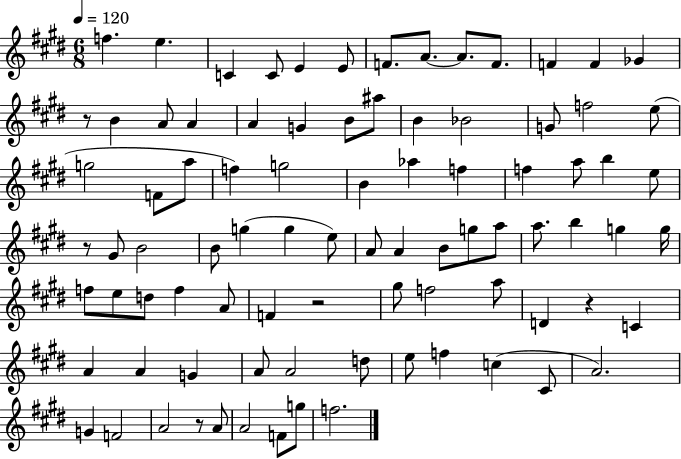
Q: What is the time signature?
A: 6/8